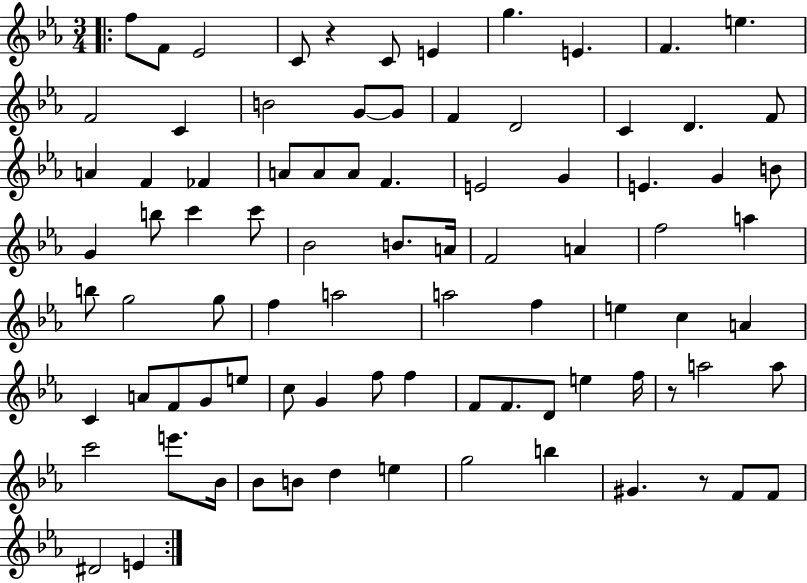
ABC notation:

X:1
T:
M:3/4
L:1/8
K:Eb
|: f F E4 | C z2 C =E2 | g3 =E3 | F3 =e3 |
F4 C2 | =B4 G- G | F2 D4 | C2 D3 F |
=A2 F2 _F2 | =A =A =A F3 | =E4 G2 | =E3 G2 =B |
G2 =b c'2 c' | B4 =B3/2 =A/2 | F4 =A2 | f4 =a2 |
=b g4 g | f2 =a4 | =a4 f2 | =e2 c2 =A2 |
C2 =A F G =e | c G2 f f2 | F F3/2 D =e2 f/2 | z =a4 =a |
c'4 =e'3/2 B/2 | B =B d2 =e2 | g4 =b2 | ^G3 z F F |
^D4 =E2 :|